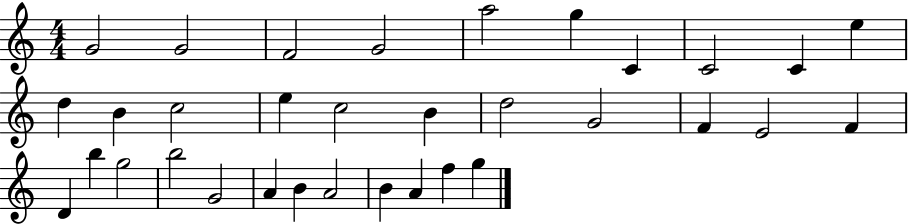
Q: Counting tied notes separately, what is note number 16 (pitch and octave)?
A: B4